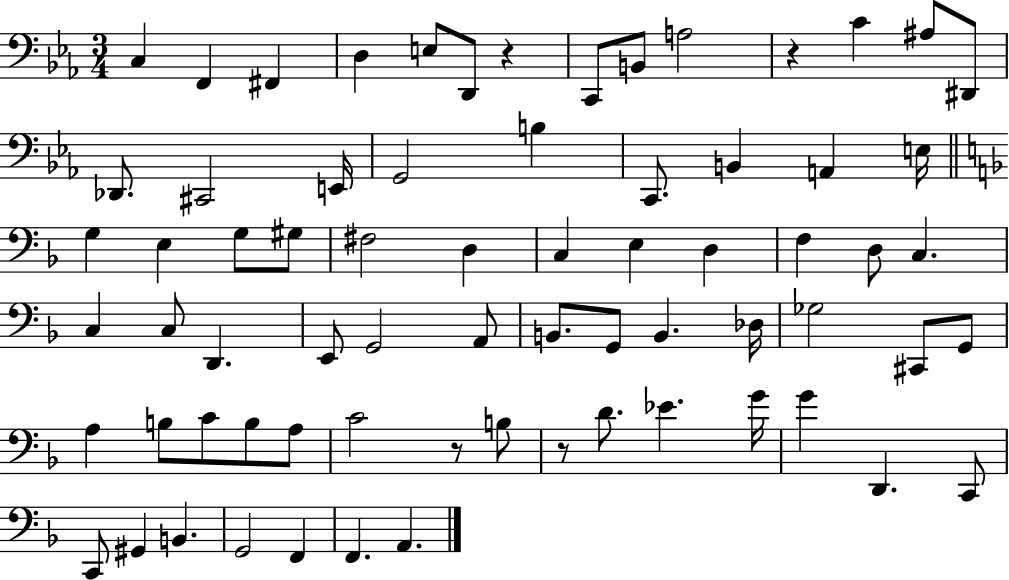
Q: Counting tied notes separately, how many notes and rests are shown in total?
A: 70